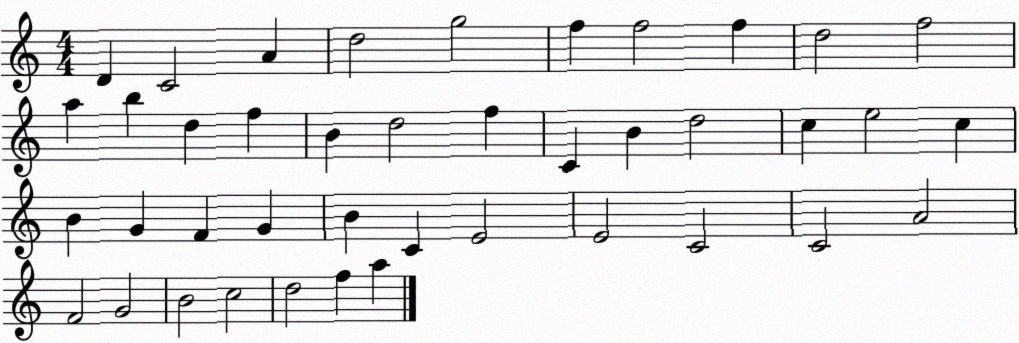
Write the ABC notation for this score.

X:1
T:
M:4/4
L:1/8
K:C
D2 C4 A2 | d4 g4 | f2 f4 f2 | d4 f4 |
a2 b2 d2 f2 | B2 d4 f2 | C2 B2 d4 | c2 e4 c2 |
B2 G2 F2 G2 | B2 C2 E4 | E4 C4 | C4 A4 |
F4 G4 | B4 c4 | d4 f2 a2 |]